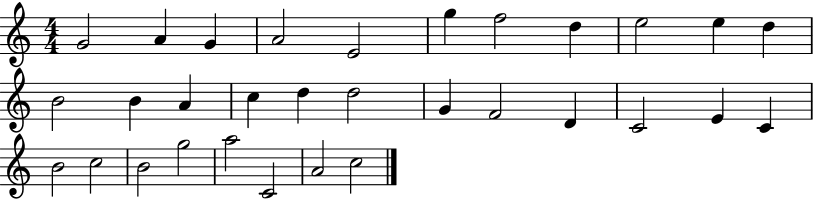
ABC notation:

X:1
T:
M:4/4
L:1/8
K:C
G4 A2 G2 | A4 E4 | g2 f4 d2 | e4 e2 d2 |
B4 B2 A2 | c2 d2 d4 | G2 F4 D2 | C4 E2 C2 |
B4 c4 | B4 g4 | a4 C4 | A4 c4 |]